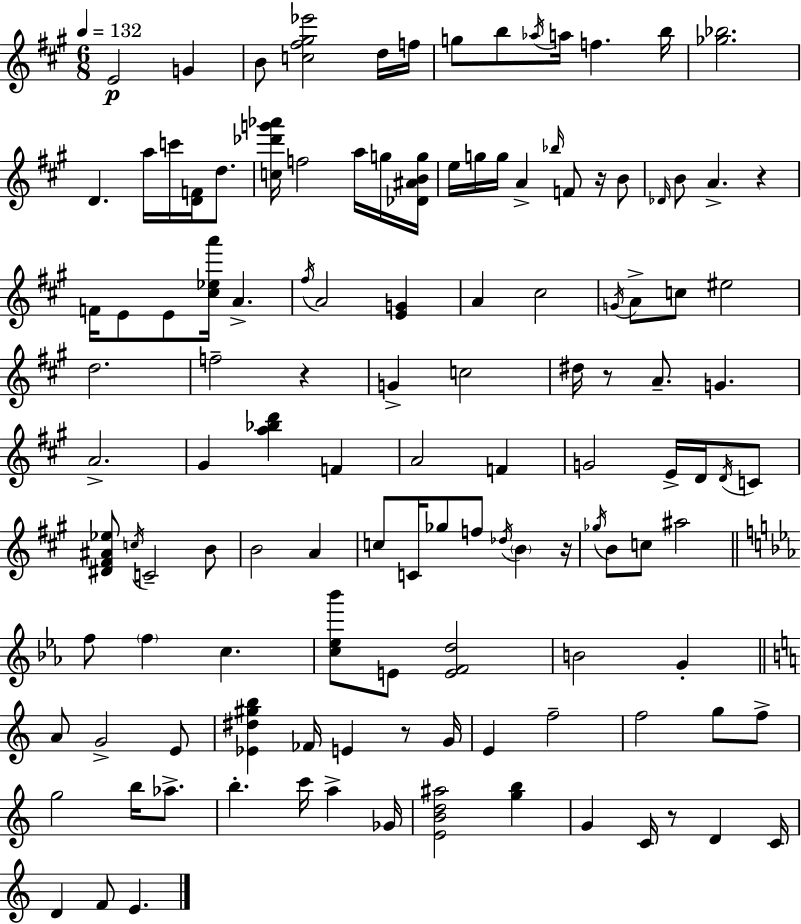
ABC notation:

X:1
T:
M:6/8
L:1/8
Q:1/4=132
K:A
!p!E4 =G2 | B [=cfg_e']4 d/2 =f/2 | =g b {/_a/2} =a/2 =f3 b/2 | [_g_b]6 |
D3 a/2 =c'/2 [D=F]/2 d3/2 | [=c_d'=g'_a']/2 =f4 =a/2 =g/2 [_D^AB=g]/2 | e/2 =g/2 =g/2 !accent!A2 {_b/2} =F z/2 =B | {_D/2} B !accent!A3 z2 |
=F/2 E E [c_ea']/2 !accent!A3 | {/f/2} A4 [E=G]2 | A2 c4 | {/=G/2} !accent!A =c ^e4 |
d6 | !tenuto!=f4 z2 | !accent!=G2 =c4 | ^d/2 z !tenuto!A3/2 =G3 |
!accent!A6 | G2 [a_bd']2 =F2 | A4 =F2 | =G4 !accent!E/2 D/2 {/D/2} =C |
[^DF^A_e] {/=c/2} !tenuto!=C4 B | B4 A2 | =c =C/2 _g =f {/_d/2} B2 z/2 | {/_g/2} B =c ^a4 ||
K:Eb
f f2 c3 | [ceb'] =E [=EFd]4 | =B4 .G2 ||
K:C
A !accent!G4 E | [_E^d^gb]2 _F/2 =E2 z =G/2 | E2 !tenuto!f4 | f4 g !accent!f |
g4 b/2 !accent!_a3/2 | .b3 c'/2 !accent!a2 _G/2 | [EBd^a]4 [gb]2 | G2 C/2 z D2 C/2 |
D2 F E3 |]